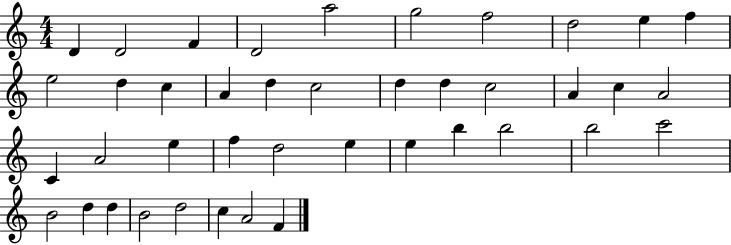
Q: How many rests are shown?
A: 0